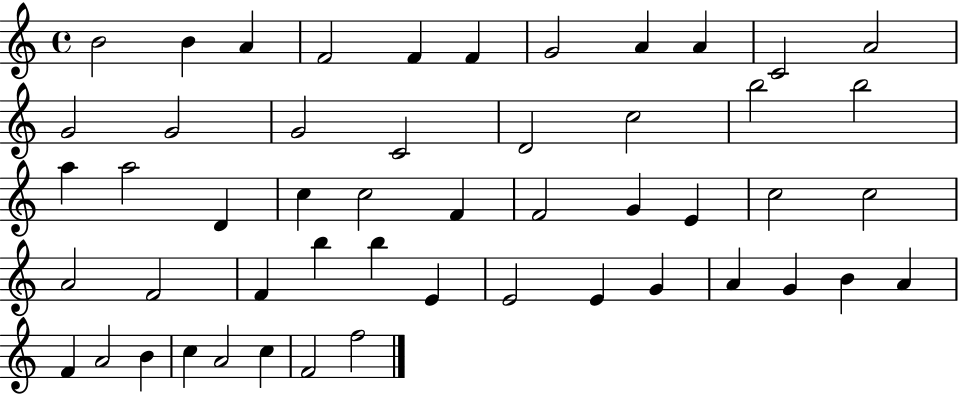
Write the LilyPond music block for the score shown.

{
  \clef treble
  \time 4/4
  \defaultTimeSignature
  \key c \major
  b'2 b'4 a'4 | f'2 f'4 f'4 | g'2 a'4 a'4 | c'2 a'2 | \break g'2 g'2 | g'2 c'2 | d'2 c''2 | b''2 b''2 | \break a''4 a''2 d'4 | c''4 c''2 f'4 | f'2 g'4 e'4 | c''2 c''2 | \break a'2 f'2 | f'4 b''4 b''4 e'4 | e'2 e'4 g'4 | a'4 g'4 b'4 a'4 | \break f'4 a'2 b'4 | c''4 a'2 c''4 | f'2 f''2 | \bar "|."
}